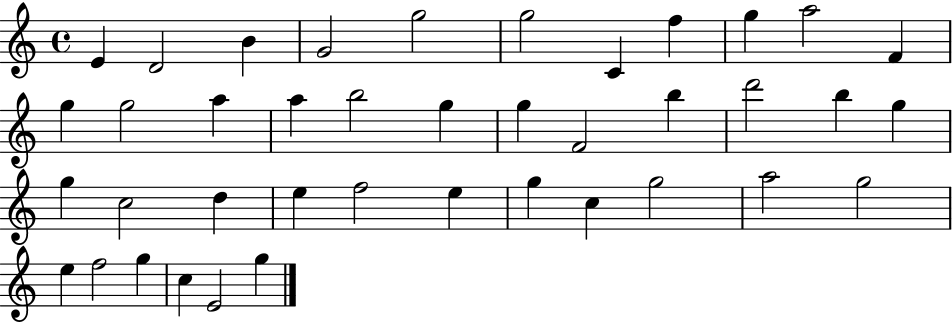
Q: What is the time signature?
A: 4/4